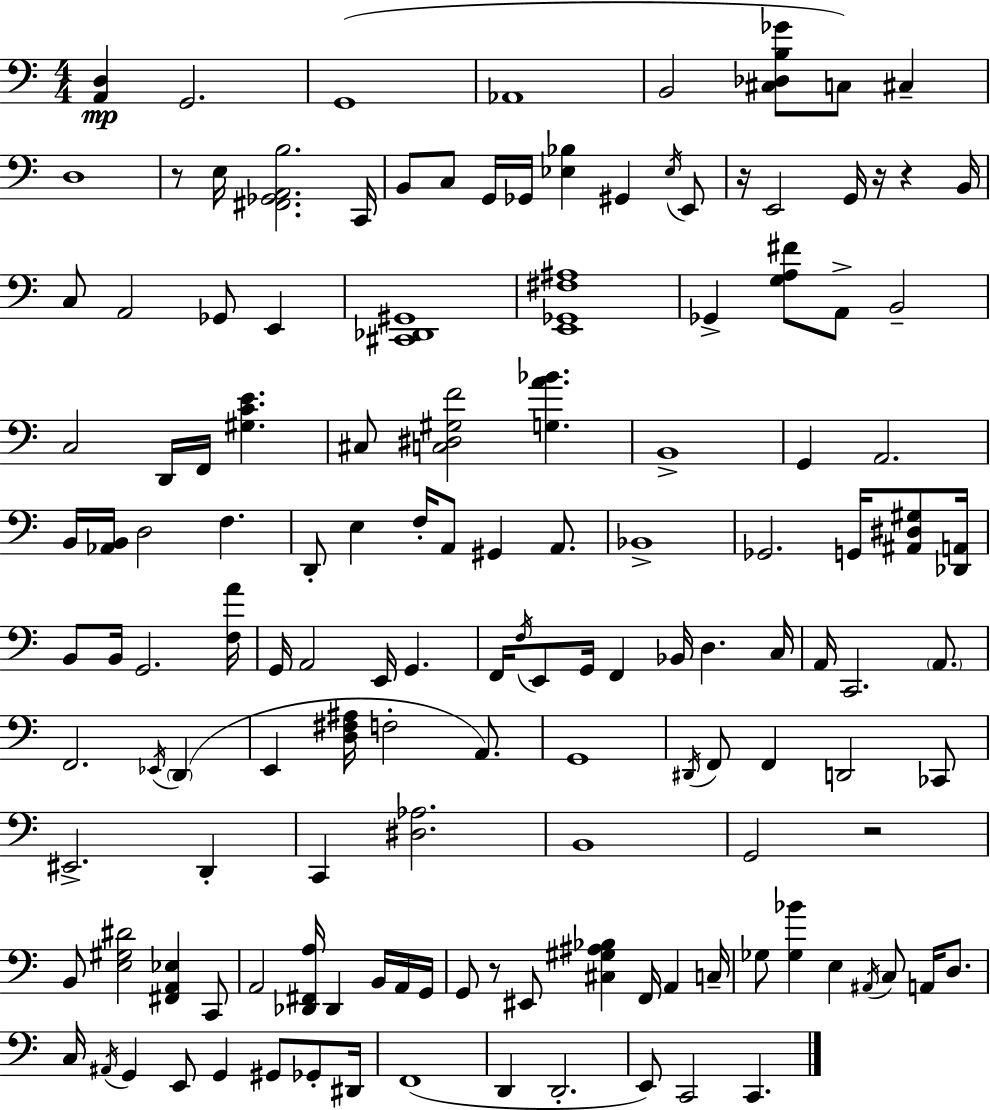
[A2,D3]/q G2/h. G2/w Ab2/w B2/h [C#3,Db3,B3,Gb4]/e C3/e C#3/q D3/w R/e E3/s [F#2,Gb2,A2,B3]/h. C2/s B2/e C3/e G2/s Gb2/s [Eb3,Bb3]/q G#2/q {Eb3/s} E2/e R/s E2/h G2/s R/s R/q B2/s C3/e A2/h Gb2/e E2/q [C#2,Db2,G#2]/w [E2,Gb2,F#3,A#3]/w Gb2/q [G3,A3,F#4]/e A2/e B2/h C3/h D2/s F2/s [G#3,C4,E4]/q. C#3/e [C3,D#3,G#3,F4]/h [G3,A4,Bb4]/q. B2/w G2/q A2/h. B2/s [Ab2,B2]/s D3/h F3/q. D2/e E3/q F3/s A2/e G#2/q A2/e. Bb2/w Gb2/h. G2/s [A#2,D#3,G#3]/e [Db2,A2]/s B2/e B2/s G2/h. [F3,A4]/s G2/s A2/h E2/s G2/q. F2/s {F3/s} E2/e G2/s F2/q Bb2/s D3/q. C3/s A2/s C2/h. A2/e. F2/h. {Eb2/s} D2/q E2/q [D3,F#3,A#3]/s F3/h A2/e. G2/w {D#2/s} F2/e F2/q D2/h Cb2/e E#2/h. D2/q C2/q [D#3,Ab3]/h. B2/w G2/h R/h B2/e [E3,G#3,D#4]/h [F#2,A2,Eb3]/q C2/e A2/h [Db2,F#2,A3]/s Db2/q B2/s A2/s G2/s G2/e R/e E#2/e [C#3,G#3,A#3,Bb3]/q F2/s A2/q C3/s Gb3/e [Gb3,Bb4]/q E3/q {A#2/s} C3/e A2/s D3/e. C3/s {A#2/s} G2/q E2/e G2/q G#2/e Gb2/e D#2/s F2/w D2/q D2/h. E2/e C2/h C2/q.